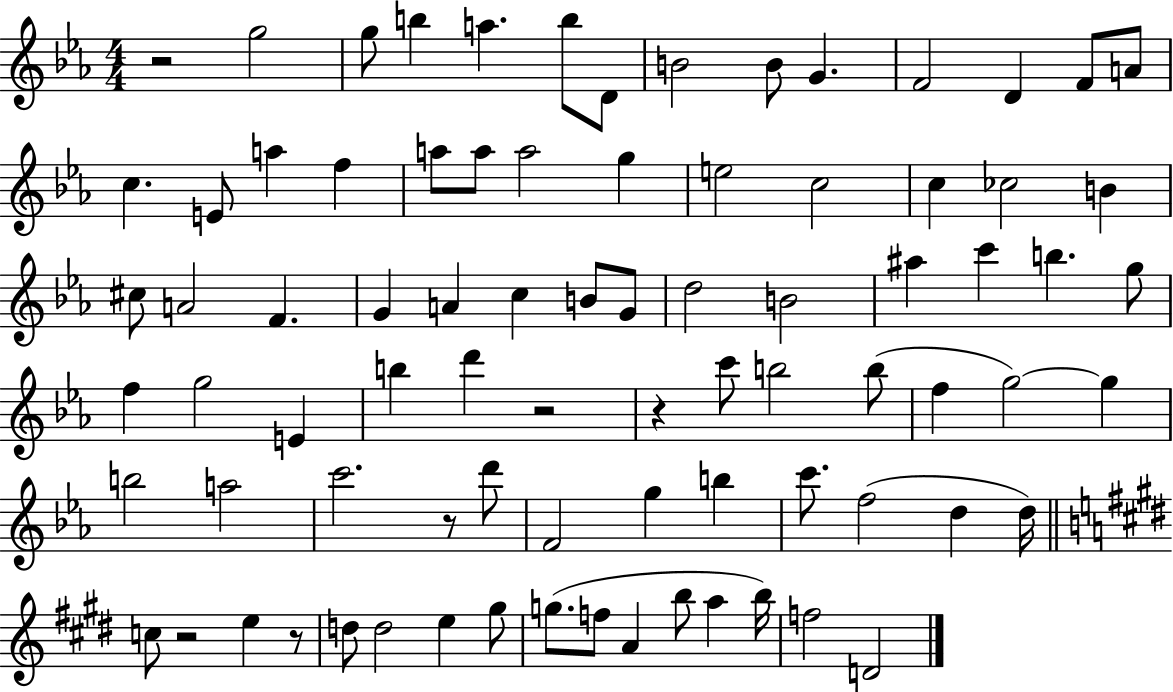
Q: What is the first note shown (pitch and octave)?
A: G5